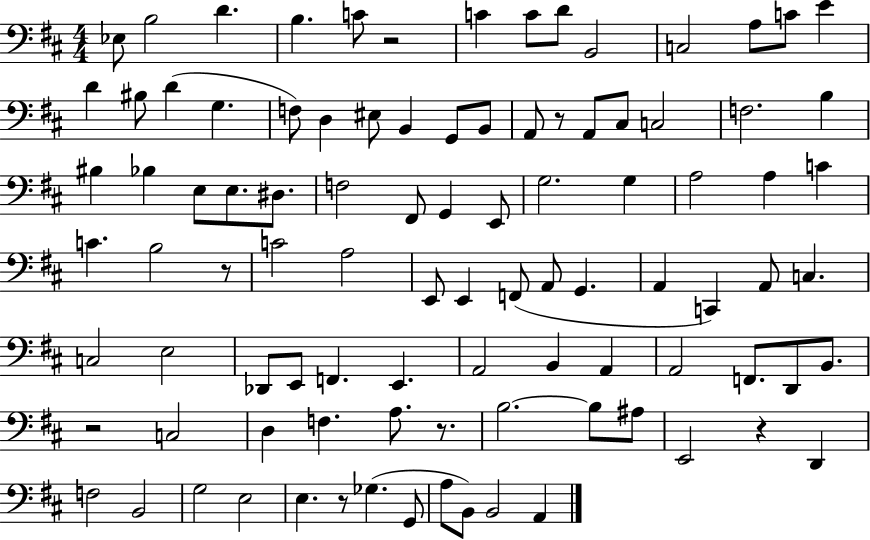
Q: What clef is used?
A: bass